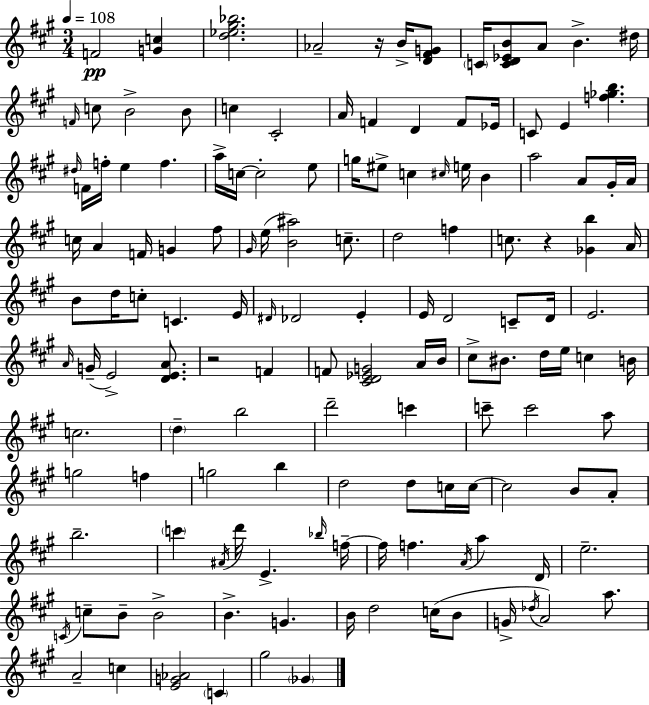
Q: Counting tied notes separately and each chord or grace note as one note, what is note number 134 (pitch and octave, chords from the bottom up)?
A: C5